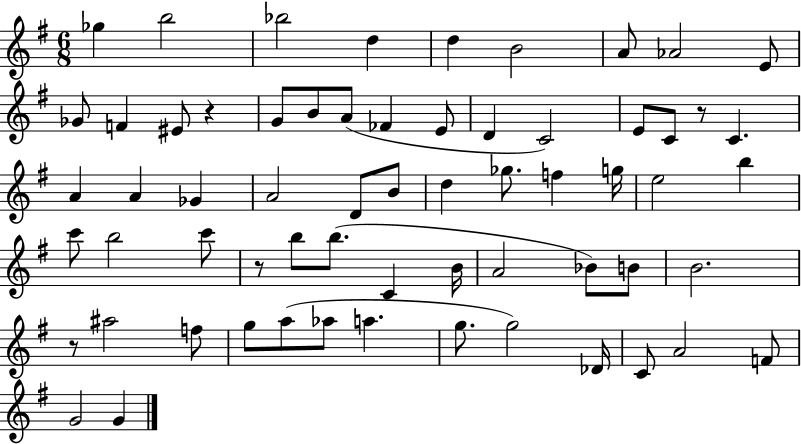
{
  \clef treble
  \numericTimeSignature
  \time 6/8
  \key g \major
  ges''4 b''2 | bes''2 d''4 | d''4 b'2 | a'8 aes'2 e'8 | \break ges'8 f'4 eis'8 r4 | g'8 b'8 a'8( fes'4 e'8 | d'4 c'2) | e'8 c'8 r8 c'4. | \break a'4 a'4 ges'4 | a'2 d'8 b'8 | d''4 ges''8. f''4 g''16 | e''2 b''4 | \break c'''8 b''2 c'''8 | r8 b''8 b''8.( c'4 b'16 | a'2 bes'8) b'8 | b'2. | \break r8 ais''2 f''8 | g''8 a''8( aes''8 a''4. | g''8. g''2) des'16 | c'8 a'2 f'8 | \break g'2 g'4 | \bar "|."
}